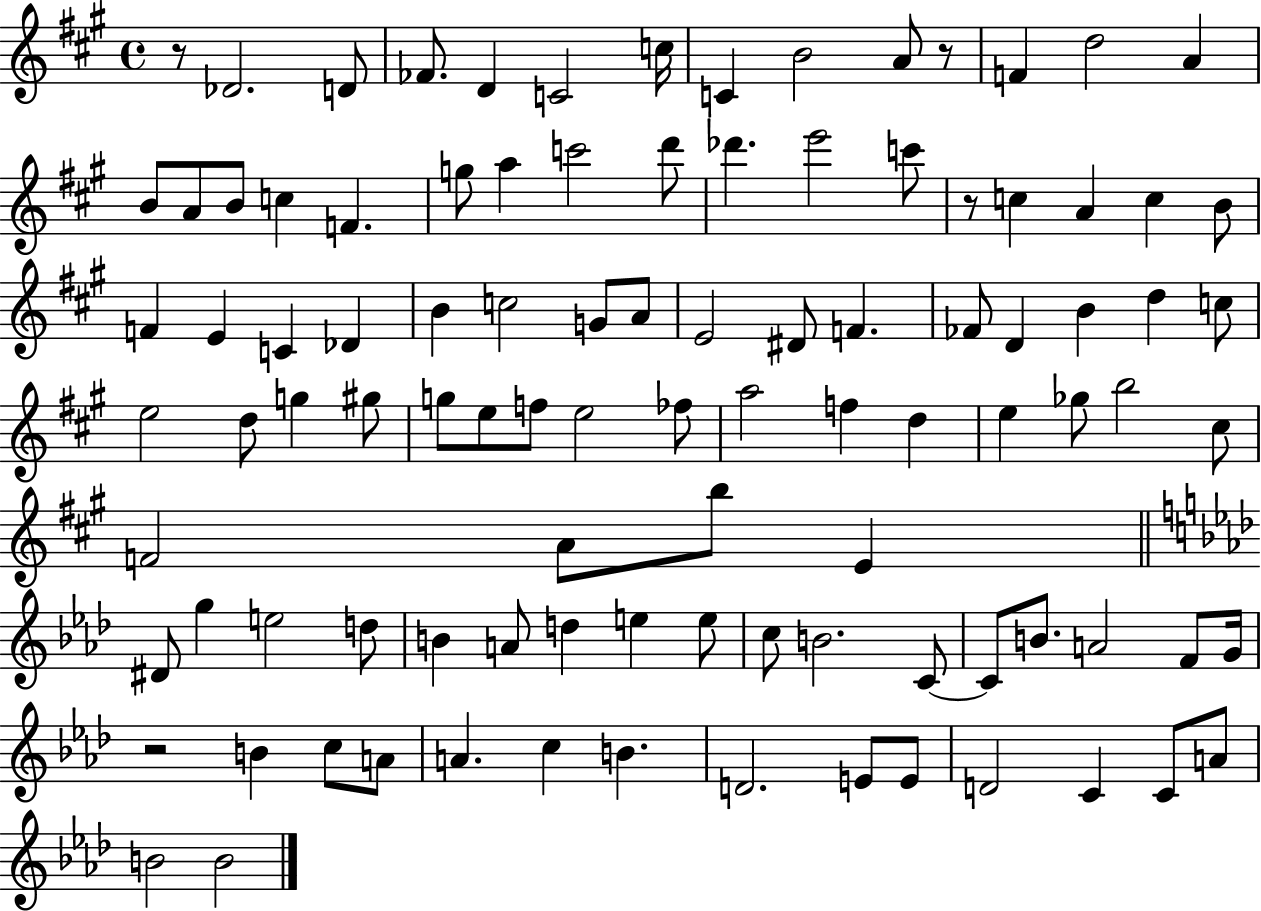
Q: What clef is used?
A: treble